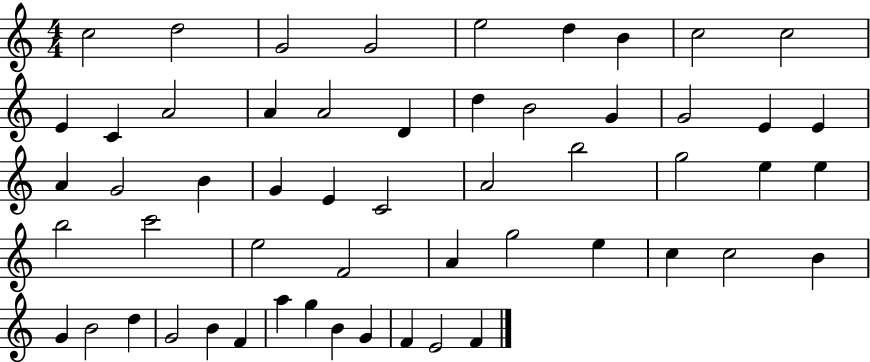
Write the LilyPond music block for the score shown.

{
  \clef treble
  \numericTimeSignature
  \time 4/4
  \key c \major
  c''2 d''2 | g'2 g'2 | e''2 d''4 b'4 | c''2 c''2 | \break e'4 c'4 a'2 | a'4 a'2 d'4 | d''4 b'2 g'4 | g'2 e'4 e'4 | \break a'4 g'2 b'4 | g'4 e'4 c'2 | a'2 b''2 | g''2 e''4 e''4 | \break b''2 c'''2 | e''2 f'2 | a'4 g''2 e''4 | c''4 c''2 b'4 | \break g'4 b'2 d''4 | g'2 b'4 f'4 | a''4 g''4 b'4 g'4 | f'4 e'2 f'4 | \break \bar "|."
}